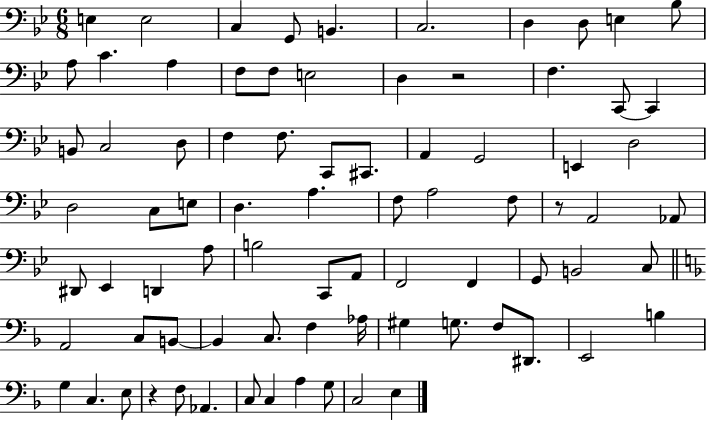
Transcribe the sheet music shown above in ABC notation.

X:1
T:
M:6/8
L:1/8
K:Bb clef=bass
=E,2 =E,4 | C,2 G,, =B,,3 | C,6 | D,2 D, =E,2 B, |
A, C3 A,2 | F, F, =E,4 | D,2 z4 | F,3 C,,- C,,2 |
=B,, C,4 D, | F,2 F,3/2 C,, ^C,,3/2 | A,,2 G,,4 | =E,,2 D,4 |
D,4 C, =E, | D,3 A,3 | F, A,4 F, | z A,,4 _A,, |
^D,, E,,2 =D,,2 A, | =B,4 C,, A,, | F,,4 F,,2 | G,, =B,,4 C, ||
K:F clef=bass
A,,4 C, =B,,- | =B,,2 C,3/2 F,2 _A,/2 | ^G,2 =G,3/2 F, ^D,,3/2 | E,,4 =B,2 |
G,2 C,3 E, | z2 F, _A,,3 | C, C,2 A,2 G, | C,4 E,2 |]